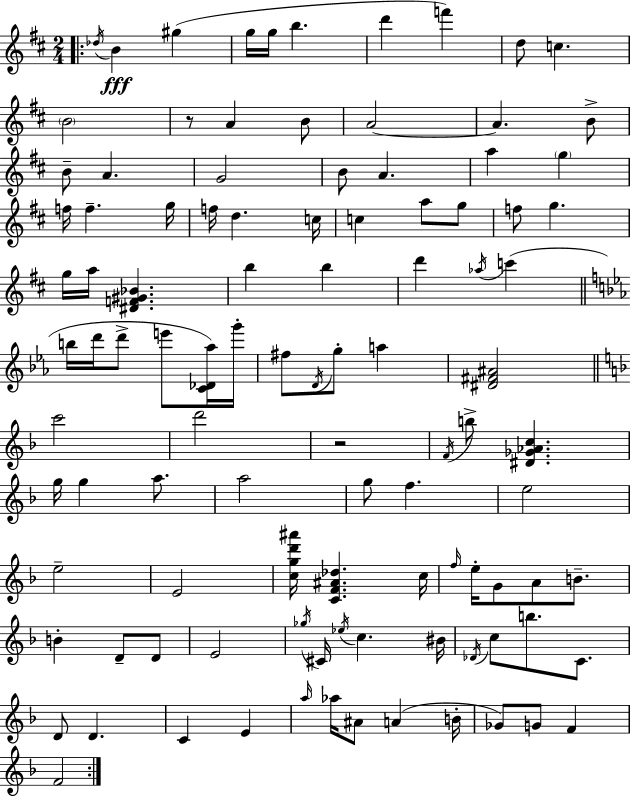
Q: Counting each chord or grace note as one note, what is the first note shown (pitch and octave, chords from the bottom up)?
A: Db5